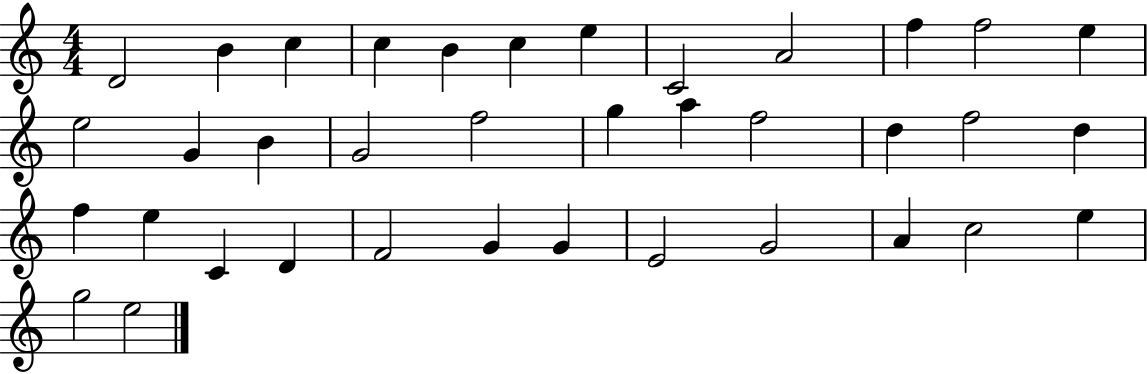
X:1
T:
M:4/4
L:1/8
K:C
D4 B2 c2 | c2 B2 c2 e2 | C4 A4 | f2 f4 e2 |
e4 G2 B2 | G4 f4 | g2 a2 f4 | d2 f4 d2 |
f2 e2 C2 D2 | F4 G2 G2 | E4 G4 | A2 c4 e2 |
g4 e4 |]